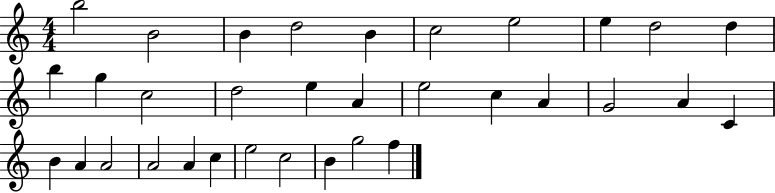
B5/h B4/h B4/q D5/h B4/q C5/h E5/h E5/q D5/h D5/q B5/q G5/q C5/h D5/h E5/q A4/q E5/h C5/q A4/q G4/h A4/q C4/q B4/q A4/q A4/h A4/h A4/q C5/q E5/h C5/h B4/q G5/h F5/q